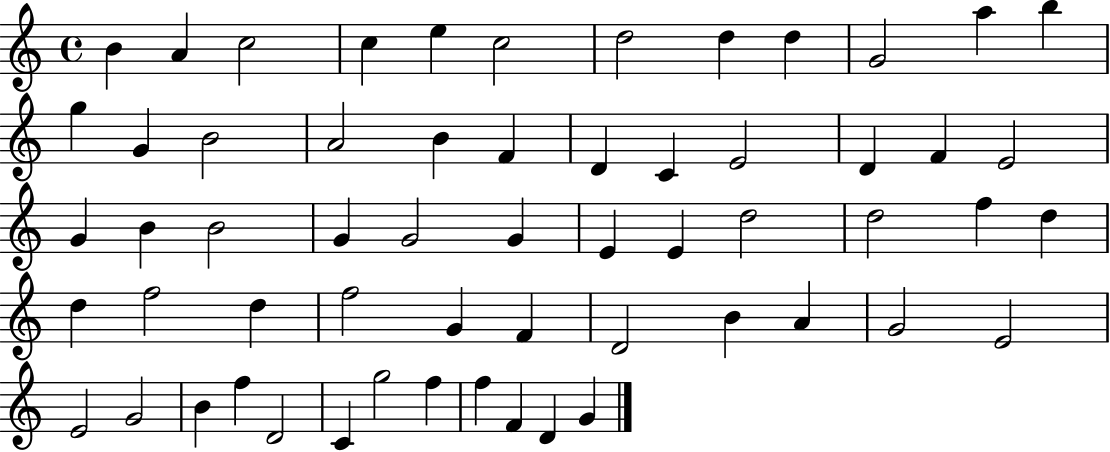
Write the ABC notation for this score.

X:1
T:
M:C
L:1/8
K:C
B2 A2 c4 | c2 e2 c4 | d4 d2 d2 | G4 a2 b2 |
g2 G2 B4 | A4 B2 F2 | D2 C2 E4 | D2 F2 E4 |
G2 B2 B4 | G2 G4 G2 | E2 E2 d4 | d4 f2 d2 |
d2 f4 d2 | f4 G2 F2 | D4 B2 A2 | G4 E4 |
E4 G4 | B2 f2 D4 | C2 g4 f2 | f2 F2 D2 G2 |]